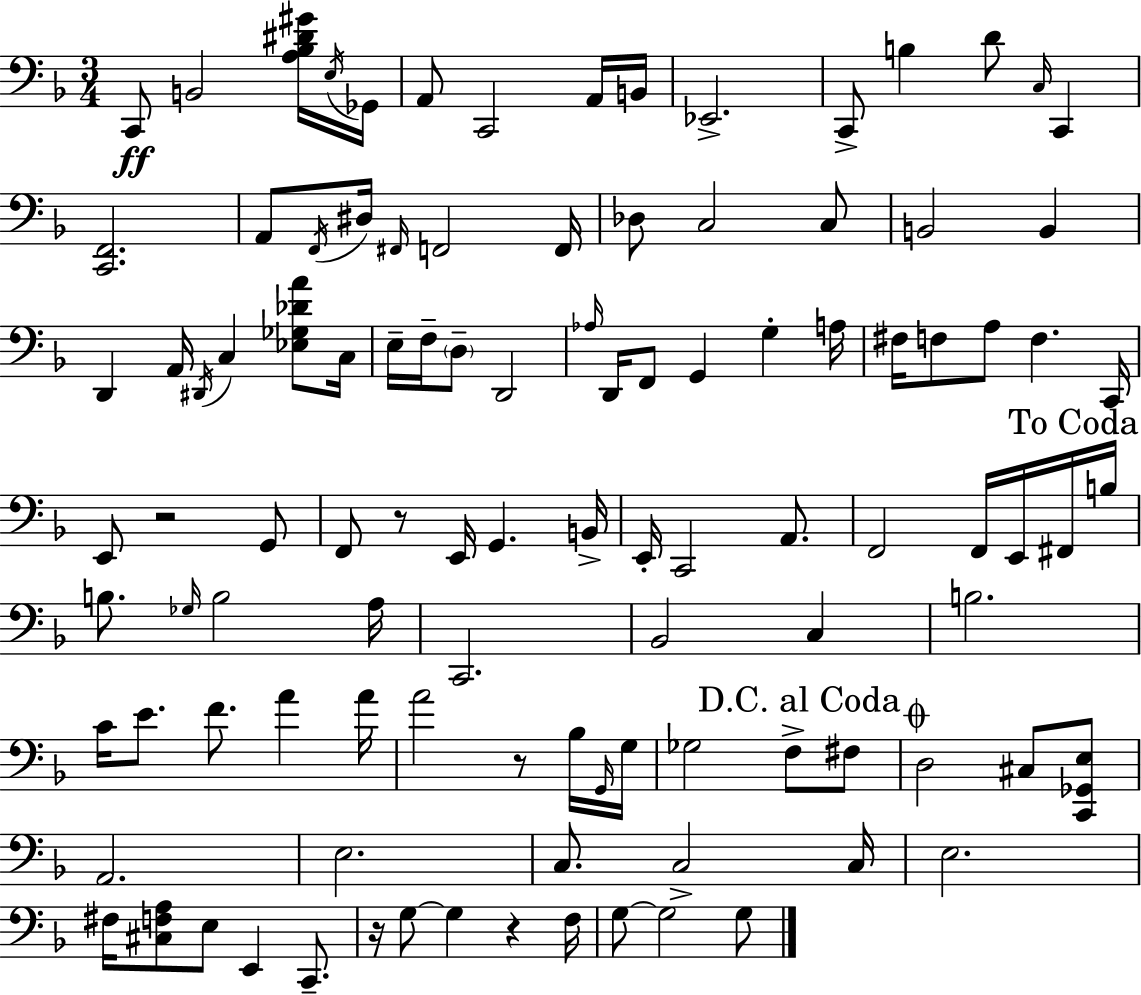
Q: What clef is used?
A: bass